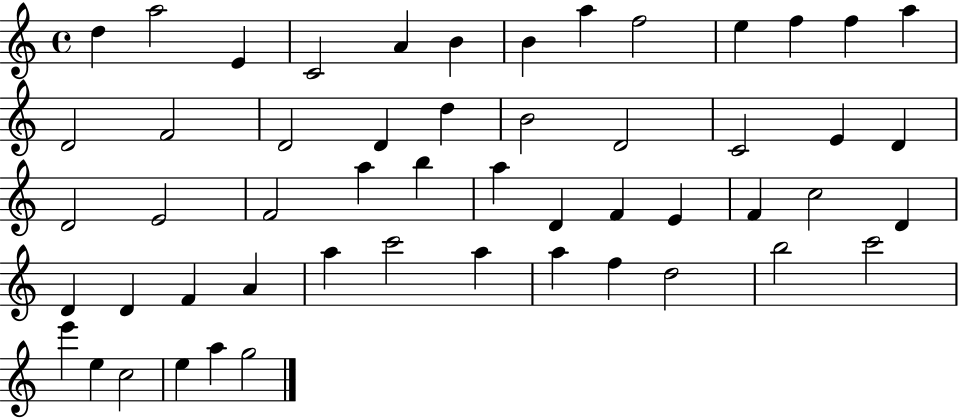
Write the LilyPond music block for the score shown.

{
  \clef treble
  \time 4/4
  \defaultTimeSignature
  \key c \major
  d''4 a''2 e'4 | c'2 a'4 b'4 | b'4 a''4 f''2 | e''4 f''4 f''4 a''4 | \break d'2 f'2 | d'2 d'4 d''4 | b'2 d'2 | c'2 e'4 d'4 | \break d'2 e'2 | f'2 a''4 b''4 | a''4 d'4 f'4 e'4 | f'4 c''2 d'4 | \break d'4 d'4 f'4 a'4 | a''4 c'''2 a''4 | a''4 f''4 d''2 | b''2 c'''2 | \break e'''4 e''4 c''2 | e''4 a''4 g''2 | \bar "|."
}